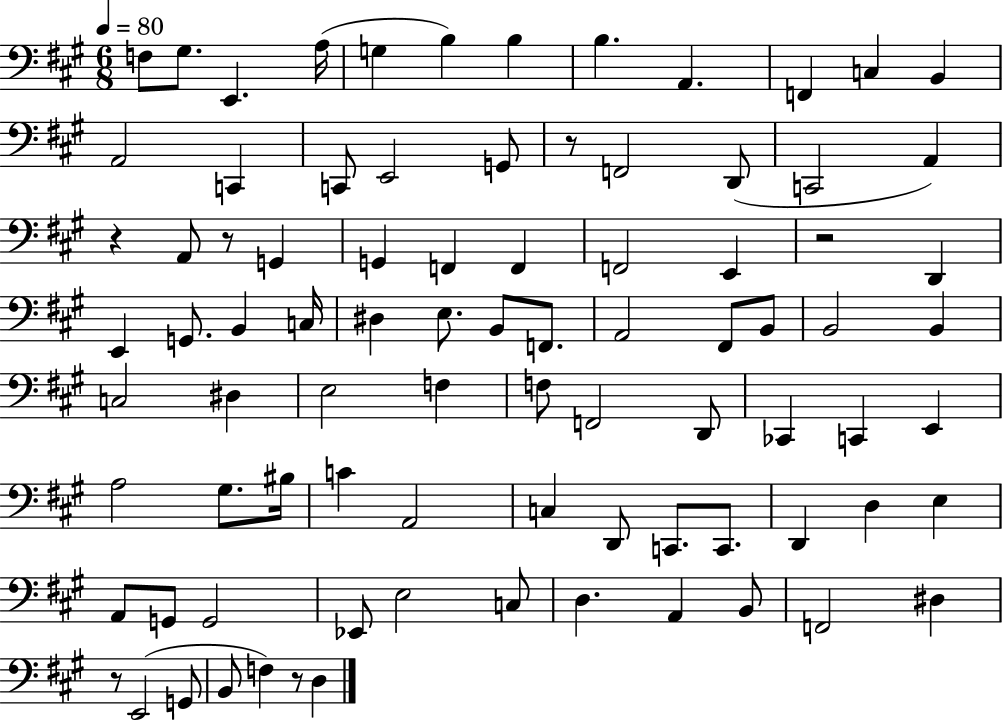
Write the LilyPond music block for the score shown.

{
  \clef bass
  \numericTimeSignature
  \time 6/8
  \key a \major
  \tempo 4 = 80
  f8 gis8. e,4. a16( | g4 b4) b4 | b4. a,4. | f,4 c4 b,4 | \break a,2 c,4 | c,8 e,2 g,8 | r8 f,2 d,8( | c,2 a,4) | \break r4 a,8 r8 g,4 | g,4 f,4 f,4 | f,2 e,4 | r2 d,4 | \break e,4 g,8. b,4 c16 | dis4 e8. b,8 f,8. | a,2 fis,8 b,8 | b,2 b,4 | \break c2 dis4 | e2 f4 | f8 f,2 d,8 | ces,4 c,4 e,4 | \break a2 gis8. bis16 | c'4 a,2 | c4 d,8 c,8. c,8. | d,4 d4 e4 | \break a,8 g,8 g,2 | ees,8 e2 c8 | d4. a,4 b,8 | f,2 dis4 | \break r8 e,2( g,8 | b,8 f4) r8 d4 | \bar "|."
}